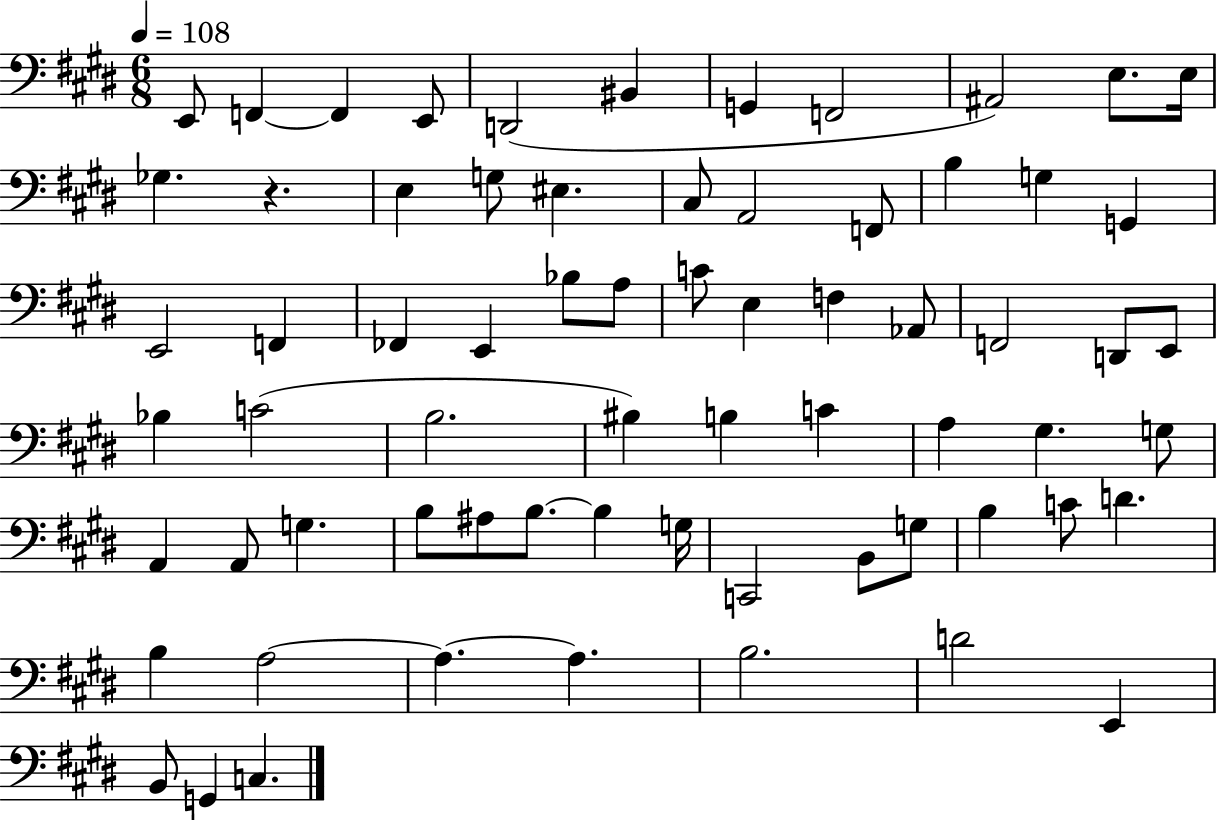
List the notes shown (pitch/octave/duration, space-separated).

E2/e F2/q F2/q E2/e D2/h B#2/q G2/q F2/h A#2/h E3/e. E3/s Gb3/q. R/q. E3/q G3/e E#3/q. C#3/e A2/h F2/e B3/q G3/q G2/q E2/h F2/q Fb2/q E2/q Bb3/e A3/e C4/e E3/q F3/q Ab2/e F2/h D2/e E2/e Bb3/q C4/h B3/h. B#3/q B3/q C4/q A3/q G#3/q. G3/e A2/q A2/e G3/q. B3/e A#3/e B3/e. B3/q G3/s C2/h B2/e G3/e B3/q C4/e D4/q. B3/q A3/h A3/q. A3/q. B3/h. D4/h E2/q B2/e G2/q C3/q.